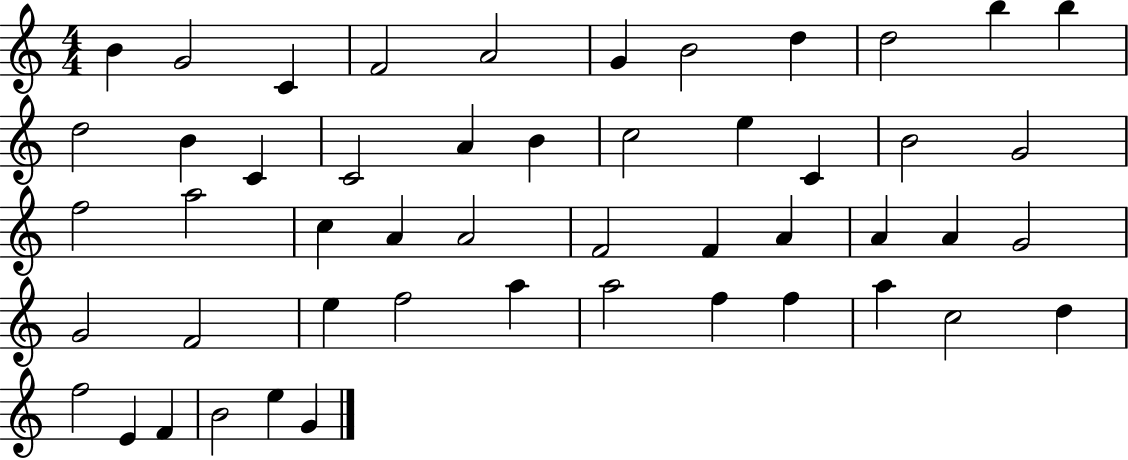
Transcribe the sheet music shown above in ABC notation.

X:1
T:
M:4/4
L:1/8
K:C
B2 G4 C2 | F4 A4 | G2 B4 d2 | d4 b2 b2 |
d4 B2 C2 | C4 A2 B2 | c4 e2 C2 | B4 G4 |
f4 a4 | c2 A2 A4 | F4 F2 A2 | A2 A2 G4 |
G4 F4 | e2 f4 a2 | a4 f2 f2 | a2 c4 d2 |
f4 E2 F2 | B4 e2 G2 |]